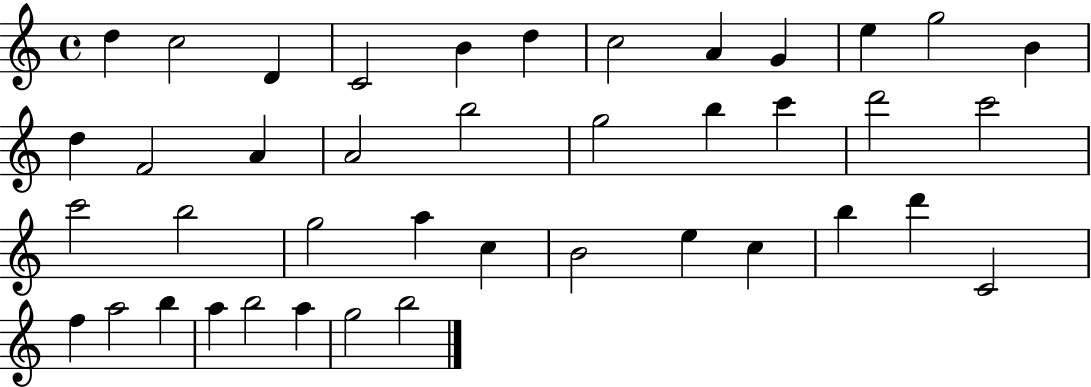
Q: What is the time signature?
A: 4/4